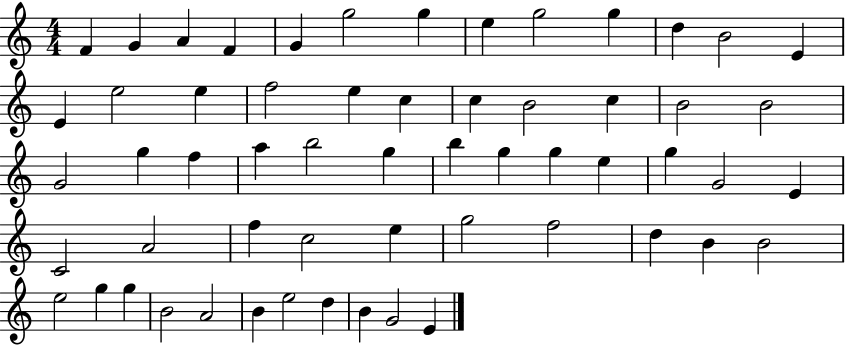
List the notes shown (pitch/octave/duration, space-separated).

F4/q G4/q A4/q F4/q G4/q G5/h G5/q E5/q G5/h G5/q D5/q B4/h E4/q E4/q E5/h E5/q F5/h E5/q C5/q C5/q B4/h C5/q B4/h B4/h G4/h G5/q F5/q A5/q B5/h G5/q B5/q G5/q G5/q E5/q G5/q G4/h E4/q C4/h A4/h F5/q C5/h E5/q G5/h F5/h D5/q B4/q B4/h E5/h G5/q G5/q B4/h A4/h B4/q E5/h D5/q B4/q G4/h E4/q